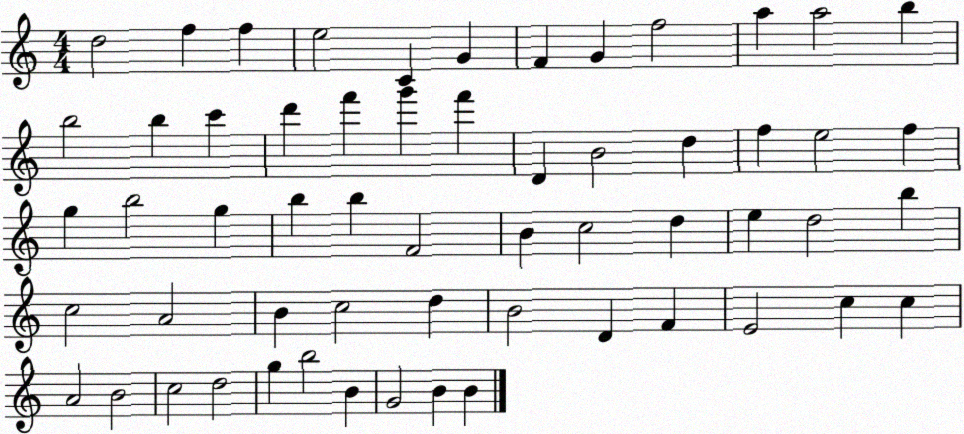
X:1
T:
M:4/4
L:1/8
K:C
d4 f2 f2 | e4 C2 G2 | F2 G2 f4 | a2 a4 b2 |
b4 b2 c'2 | d'2 f'2 g'2 f'2 | D2 B4 d2 | f2 e4 f2 |
g2 b4 g2 | b2 b2 F4 | B2 c4 d2 | e2 d4 b2 |
c4 A4 | B2 c4 d2 | B4 D2 F2 | E4 c2 c2 |
A4 B4 | c4 d4 | g2 b4 B2 | G4 B2 B2 |]